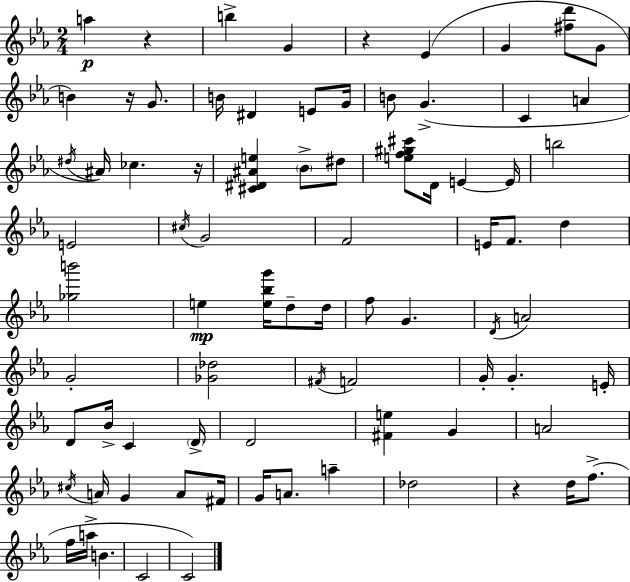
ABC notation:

X:1
T:
M:2/4
L:1/8
K:Cm
!p!=a2 z2 | !accent!=b2 G2 | z2 (E2 | G2 [^fd'] G |
=B2) z/2 G3/2 | =B/2 ^D2 =E G/2 | =B (!accent!G3 | C2 =A2 |
{/^d/2} ^A/2) _c3 z/2 | [^C^D^A=e]2 !accent!B ^d | [=ef^g^c'] D/2 =E2- =E/2 | =b4 |
=E4 | {/^c/2} G4 | F4 | =E/2 F3/2 d2 |
[_g=b']4 | !mp!=e2 [=ebg']/2 !tenuto!d d/2 | f G3 | {/D/2} =A4 |
.G4 | [_G_d]4 | {/^F/2} =F4 | .G/2 .G3 .=E/2 |
D !accent!B/2 C2 !accent!D/2 | D4 | [^F=e]2 G2 | =A4 |
{/^c/2} =A/2 G2 =A ^F/2 | G/2 =A3/2 !tenuto!=a2 | _d4 | z2 d/2 (!accent!f3/2 |
f/2 !accent!=a/2 =B3 | C4 | C4) |]